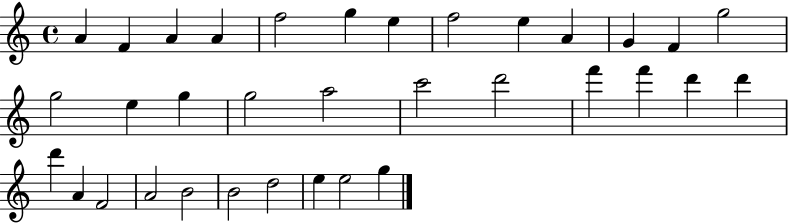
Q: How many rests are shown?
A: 0